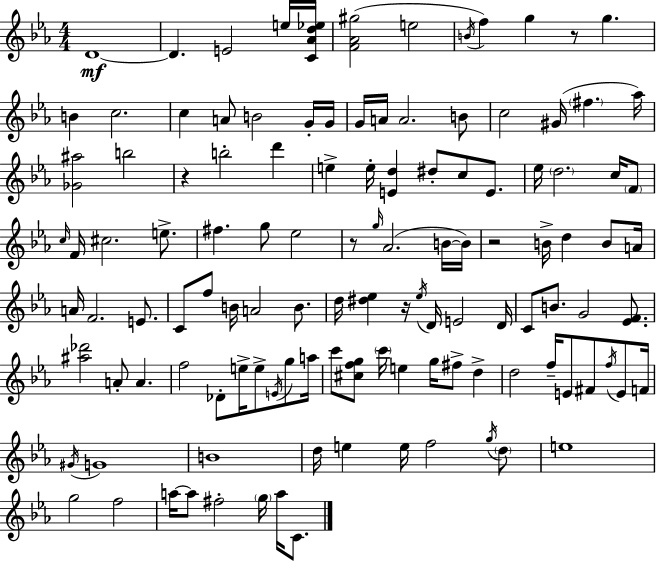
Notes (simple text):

D4/w D4/q. E4/h E5/s [C4,Ab4,D5,Eb5]/s [F4,Ab4,G#5]/h E5/h {B4/s} F5/q G5/q R/e G5/q. B4/q C5/h. C5/q A4/e B4/h G4/s G4/s G4/s A4/s A4/h. B4/e C5/h G#4/s F#5/q. Ab5/s [Gb4,A#5]/h B5/h R/q B5/h D6/q E5/q E5/s [E4,D5]/q D#5/e C5/e E4/e. Eb5/s D5/h. C5/s F4/e {C5/s} F4/s C#5/h. E5/e. F#5/q. G5/e Eb5/h R/e {G5/s} Ab4/h. B4/s B4/s R/h B4/s D5/q B4/e A4/s A4/s F4/h. E4/e. C4/e F5/e B4/s A4/h B4/e. D5/s [D#5,Eb5]/q R/s {Eb5/s} D4/s E4/h D4/s C4/e B4/e. G4/h [Eb4,F4]/e. [A#5,Db6]/h A4/e A4/q. F5/h Db4/e E5/s E5/e {E4/s} G5/e A5/s C6/e [C#5,F5,G5]/e C6/s E5/q G5/s F#5/e D5/q D5/h F5/s E4/e F#4/e {F5/s} E4/e F4/s {G#4/s} G4/w B4/w D5/s E5/q E5/s F5/h {G5/s} D5/e E5/w G5/h F5/h A5/s A5/e F#5/h G5/s A5/s C4/e.